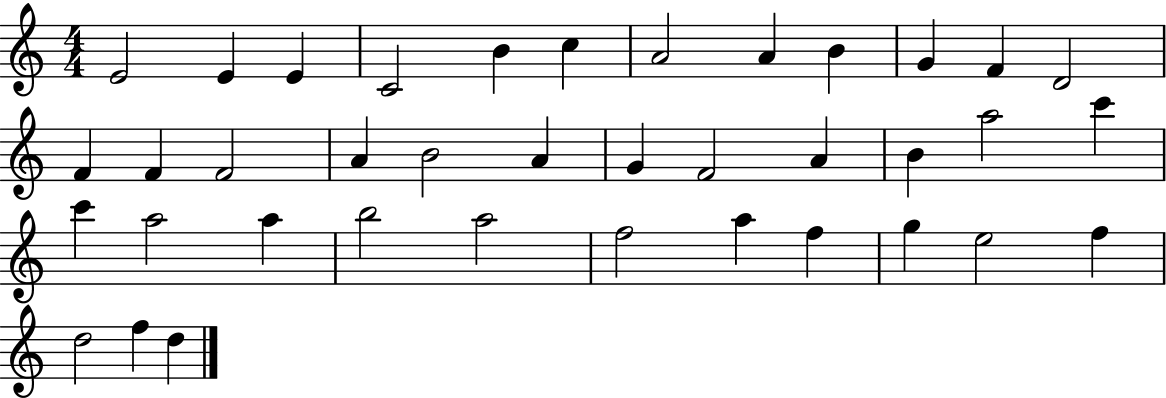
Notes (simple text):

E4/h E4/q E4/q C4/h B4/q C5/q A4/h A4/q B4/q G4/q F4/q D4/h F4/q F4/q F4/h A4/q B4/h A4/q G4/q F4/h A4/q B4/q A5/h C6/q C6/q A5/h A5/q B5/h A5/h F5/h A5/q F5/q G5/q E5/h F5/q D5/h F5/q D5/q